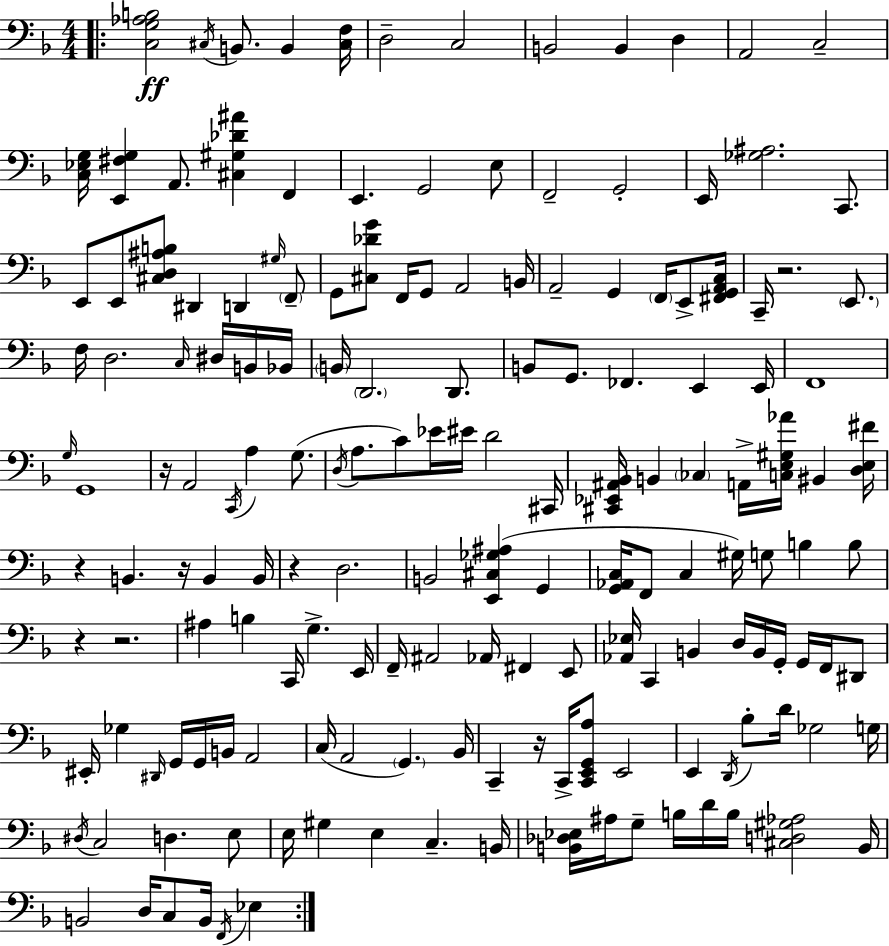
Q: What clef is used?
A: bass